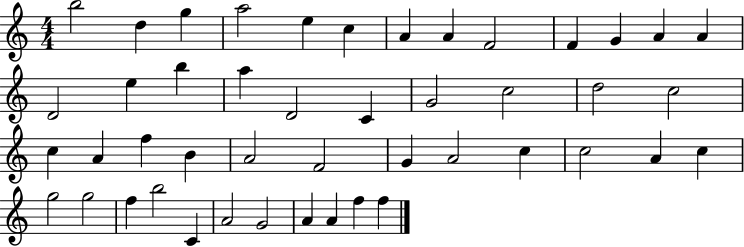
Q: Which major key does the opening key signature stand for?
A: C major